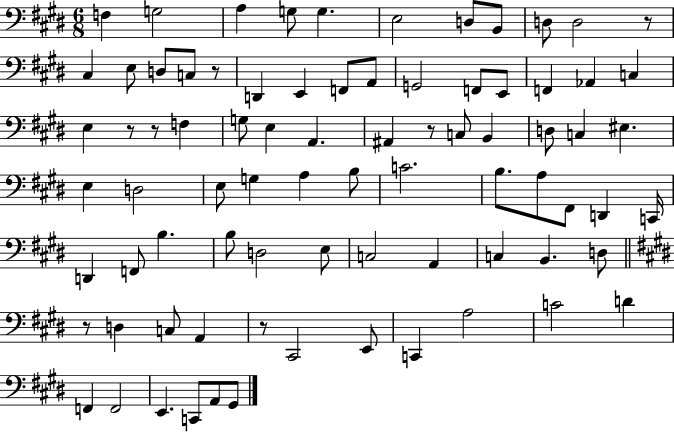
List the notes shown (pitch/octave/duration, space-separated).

F3/q G3/h A3/q G3/e G3/q. E3/h D3/e B2/e D3/e D3/h R/e C#3/q E3/e D3/e C3/e R/e D2/q E2/q F2/e A2/e G2/h F2/e E2/e F2/q Ab2/q C3/q E3/q R/e R/e F3/q G3/e E3/q A2/q. A#2/q R/e C3/e B2/q D3/e C3/q E#3/q. E3/q D3/h E3/e G3/q A3/q B3/e C4/h. B3/e. A3/e F#2/e D2/q C2/s D2/q F2/e B3/q. B3/e D3/h E3/e C3/h A2/q C3/q B2/q. D3/e R/e D3/q C3/e A2/q R/e C#2/h E2/e C2/q A3/h C4/h D4/q F2/q F2/h E2/q. C2/e A2/e G#2/e